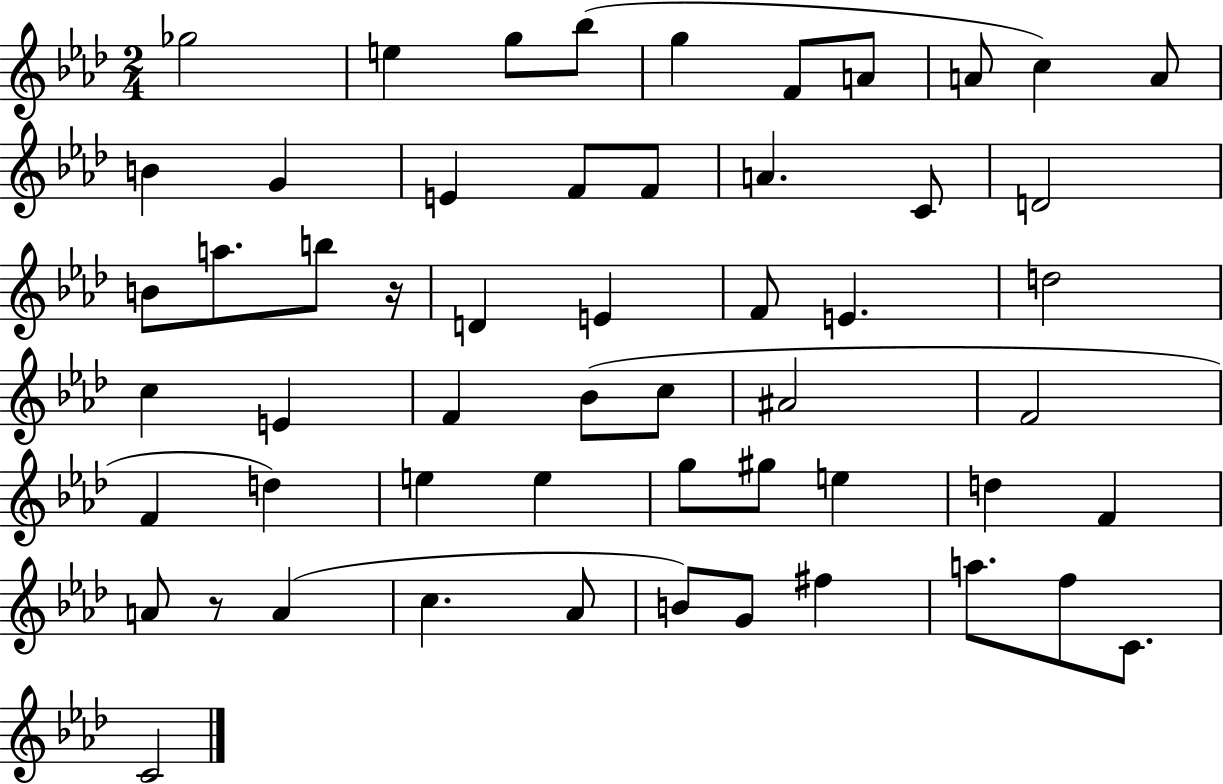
X:1
T:
M:2/4
L:1/8
K:Ab
_g4 | =e2 g (b | g2 F =A | =A c2) =A |
=B2 G2 | =E2 F F | =A3 C | =D4 |
=B =a3/2 =b z/2 | =D2 =E2 | F =E3 | =d4 |
c2 =E2 | F2 (B c | ^A4 | F4 |
F2 =d2) | =e2 =e2 | g ^g =e2 | =d2 F2 |
=A z (=A2 | c3 A | =B) G ^f2 | =a3/2 f C3/2 |
C4 |]